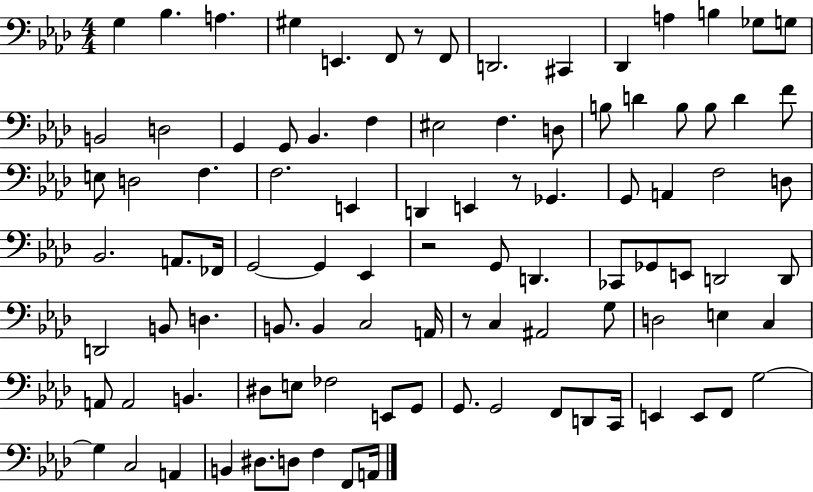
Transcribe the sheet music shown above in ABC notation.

X:1
T:
M:4/4
L:1/8
K:Ab clef=bass
G,2 B,3 =A,3 | ^G,2 =E,,3 F,, z F,, | =D,,6 ^C,,2 | D,,2 =A,2 =B,2 _G, =G, |
=B,,4 =D,4 | G,,2 G,, B,,3 F,2 | ^E,4 F,3 =D, | =B, =D2 =B, =B, =D2 F |
=E, =D,4 F,3 | F,6 =E,,2 | =D,,2 =E,,2 z _G,,3 | G,, =A,,2 F,4 =D, |
B,,6 =A,,3/2 _F,,/2 | G,,4- G,,2 E,,2 | z4 G,, =D,,3 | _C,, _G,, =E,, =D,,4 =D,, |
=D,,4 =B,, =D,3 | =B,,3/2 =B,,2 C,4 =A,,/2 | z C,2 ^A,,4 G, | =D,4 =E,2 C,2 |
=A,, =A,,4 =B,,3 | ^D, =E, _F,4 =E,, G,, | G,,3/2 G,,4 F,, =D,, C,,/2 | =E,,2 =E,, F,, G,4- |
G,2 C,4 =A,,2 | =B,,2 ^D,3/2 =D, F,2 F,, =A,,/2 |]